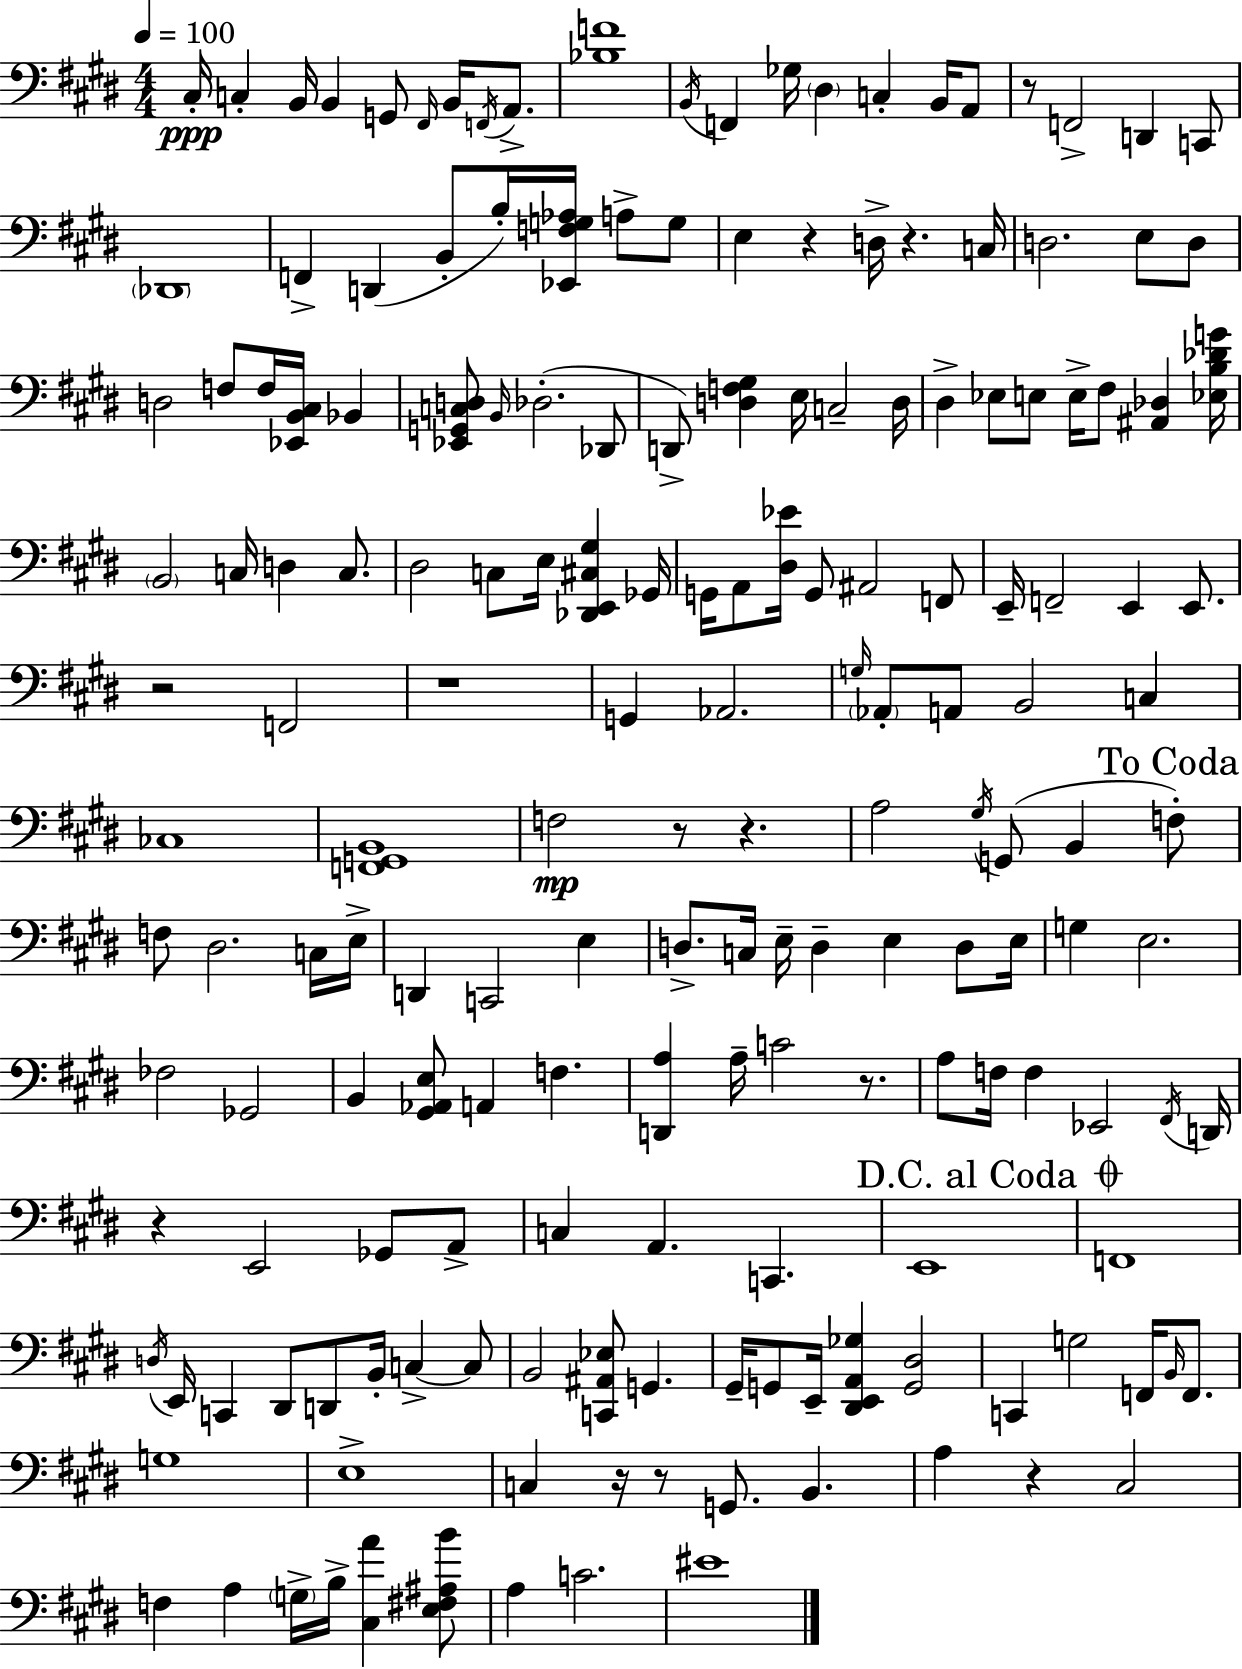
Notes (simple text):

C#3/s C3/q B2/s B2/q G2/e {F#2/s} B2/s {F2/s} A2/e. [Bb3,F4]/w {B2/s} F2/q Gb3/s D#3/q C3/q B2/s A2/e R/e F2/h D2/q C2/e Db2/w F2/q D2/q B2/e B3/s [Eb2,F3,G3,Ab3]/s A3/e G3/e E3/q R/q D3/s R/q. C3/s D3/h. E3/e D3/e D3/h F3/e F3/s [Eb2,B2,C#3]/s Bb2/q [Eb2,G2,C3,D3]/e {B2/s} Db3/h. Db2/e D2/e [D3,F3,G#3]/q E3/s C3/h D3/s D#3/q Eb3/e E3/e E3/s F#3/e [A#2,Db3]/q [Eb3,B3,Db4,G4]/s B2/h C3/s D3/q C3/e. D#3/h C3/e E3/s [Db2,E2,C#3,G#3]/q Gb2/s G2/s A2/e [D#3,Eb4]/s G2/e A#2/h F2/e E2/s F2/h E2/q E2/e. R/h F2/h R/w G2/q Ab2/h. {G3/s} Ab2/e A2/e B2/h C3/q Cb3/w [F2,G2,B2]/w F3/h R/e R/q. A3/h {G#3/s} G2/e B2/q F3/e F3/e D#3/h. C3/s E3/s D2/q C2/h E3/q D3/e. C3/s E3/s D3/q E3/q D3/e E3/s G3/q E3/h. Fb3/h Gb2/h B2/q [G#2,Ab2,E3]/e A2/q F3/q. [D2,A3]/q A3/s C4/h R/e. A3/e F3/s F3/q Eb2/h {F#2/s} D2/s R/q E2/h Gb2/e A2/e C3/q A2/q. C2/q. E2/w F2/w {D3/s} E2/s C2/q D#2/e D2/e B2/s C3/q C3/e B2/h [C2,A#2,Eb3]/e G2/q. G#2/s G2/e E2/s [D#2,E2,A2,Gb3]/q [G2,D#3]/h C2/q G3/h F2/s {B2/s} F2/e. G3/w E3/w C3/q R/s R/e G2/e. B2/q. A3/q R/q C#3/h F3/q A3/q G3/s B3/s [C#3,A4]/q [E3,F#3,A#3,B4]/e A3/q C4/h. E#4/w